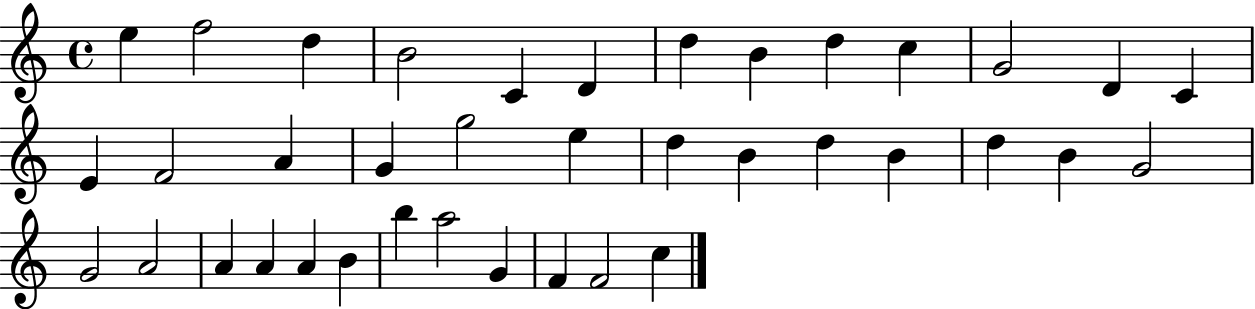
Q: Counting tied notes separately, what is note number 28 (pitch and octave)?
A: A4